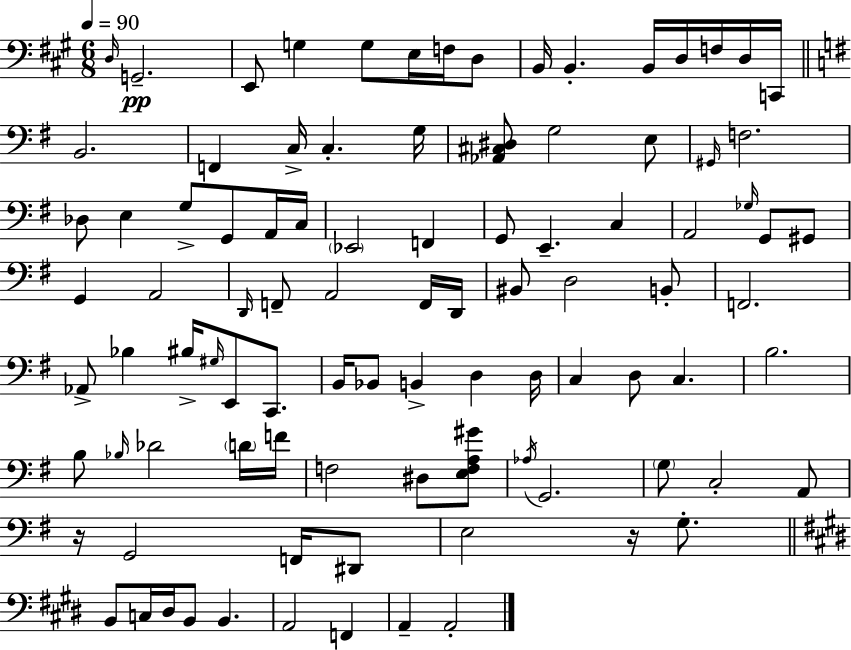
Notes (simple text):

{D3/s} G2/h. E2/e G3/q G3/e E3/s F3/s D3/e B2/s B2/q. B2/s D3/s F3/s D3/s C2/s B2/h. F2/q C3/s C3/q. G3/s [Ab2,C#3,D#3]/e G3/h E3/e {G#2/s} F3/h. Db3/e E3/q G3/e G2/e A2/s C3/s Eb2/h F2/q G2/e E2/q. C3/q A2/h {Gb3/s} G2/e G#2/e G2/q A2/h {D2/s} F2/e A2/h F2/s D2/s B#2/e D3/h B2/e F2/h. Ab2/e Bb3/q B#3/s {G#3/s} E2/e C2/e. B2/s Bb2/e B2/q D3/q D3/s C3/q D3/e C3/q. B3/h. B3/e {Bb3/s} Db4/h D4/s F4/s F3/h D#3/e [E3,F3,A3,G#4]/e {Ab3/s} G2/h. G3/e C3/h A2/e R/s G2/h F2/s D#2/e E3/h R/s G3/e. B2/e C3/s D#3/s B2/e B2/q. A2/h F2/q A2/q A2/h